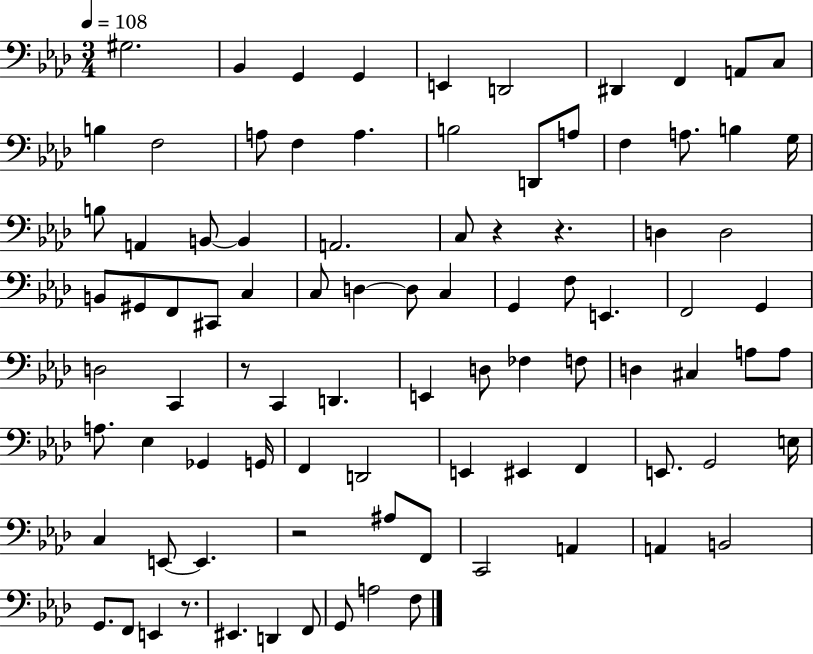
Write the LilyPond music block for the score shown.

{
  \clef bass
  \numericTimeSignature
  \time 3/4
  \key aes \major
  \tempo 4 = 108
  gis2. | bes,4 g,4 g,4 | e,4 d,2 | dis,4 f,4 a,8 c8 | \break b4 f2 | a8 f4 a4. | b2 d,8 a8 | f4 a8. b4 g16 | \break b8 a,4 b,8~ b,4 | a,2. | c8 r4 r4. | d4 d2 | \break b,8 gis,8 f,8 cis,8 c4 | c8 d4~ d8 c4 | g,4 f8 e,4. | f,2 g,4 | \break d2 c,4 | r8 c,4 d,4. | e,4 d8 fes4 f8 | d4 cis4 a8 a8 | \break a8. ees4 ges,4 g,16 | f,4 d,2 | e,4 eis,4 f,4 | e,8. g,2 e16 | \break c4 e,8~ e,4. | r2 ais8 f,8 | c,2 a,4 | a,4 b,2 | \break g,8. f,8 e,4 r8. | eis,4. d,4 f,8 | g,8 a2 f8 | \bar "|."
}